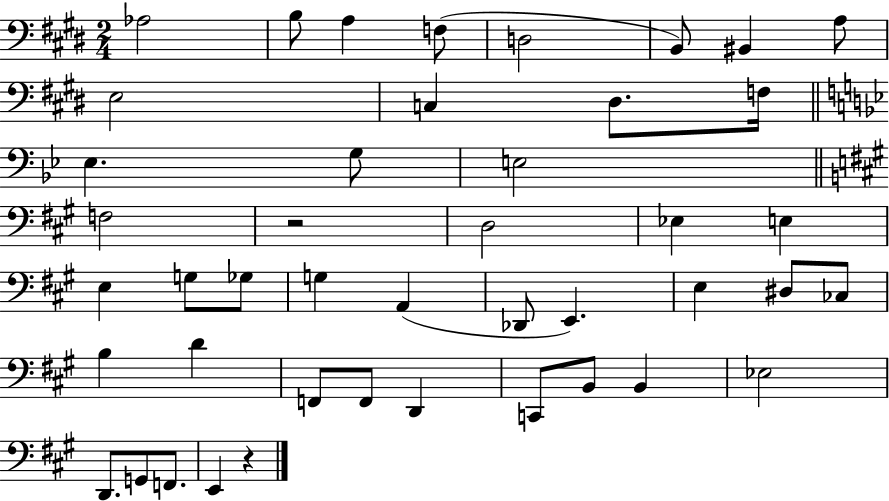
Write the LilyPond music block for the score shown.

{
  \clef bass
  \numericTimeSignature
  \time 2/4
  \key e \major
  aes2 | b8 a4 f8( | d2 | b,8) bis,4 a8 | \break e2 | c4 dis8. f16 | \bar "||" \break \key bes \major ees4. g8 | e2 | \bar "||" \break \key a \major f2 | r2 | d2 | ees4 e4 | \break e4 g8 ges8 | g4 a,4( | des,8 e,4.) | e4 dis8 ces8 | \break b4 d'4 | f,8 f,8 d,4 | c,8 b,8 b,4 | ees2 | \break d,8. g,8 f,8. | e,4 r4 | \bar "|."
}